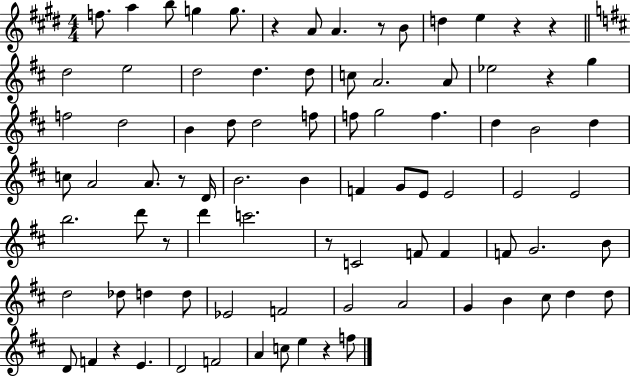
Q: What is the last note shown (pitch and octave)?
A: F5